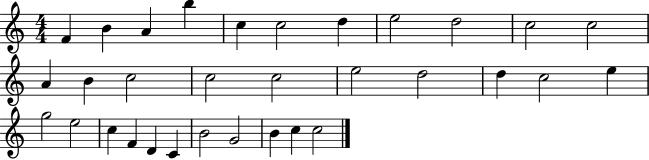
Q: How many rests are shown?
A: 0